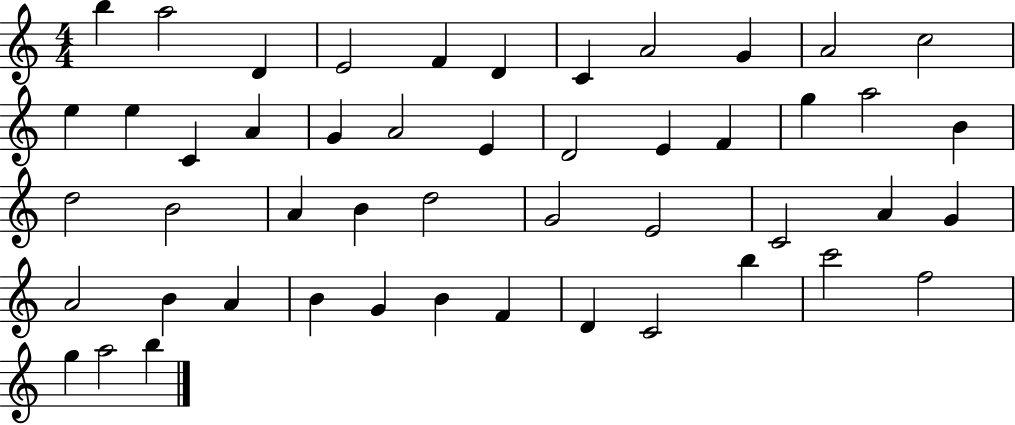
X:1
T:
M:4/4
L:1/8
K:C
b2 a4 D2 | E4 F2 D2 | C2 A4 G2 | A4 c4 |
e2 e2 C2 A2 | G2 A4 E2 | D4 E2 F2 | g2 a4 B2 |
d4 B4 | A2 B2 d4 | G4 E4 | C4 A2 G2 |
A4 B2 A2 | B2 G2 B2 F2 | D2 C4 b2 | c'4 f4 |
g2 a4 b2 |]